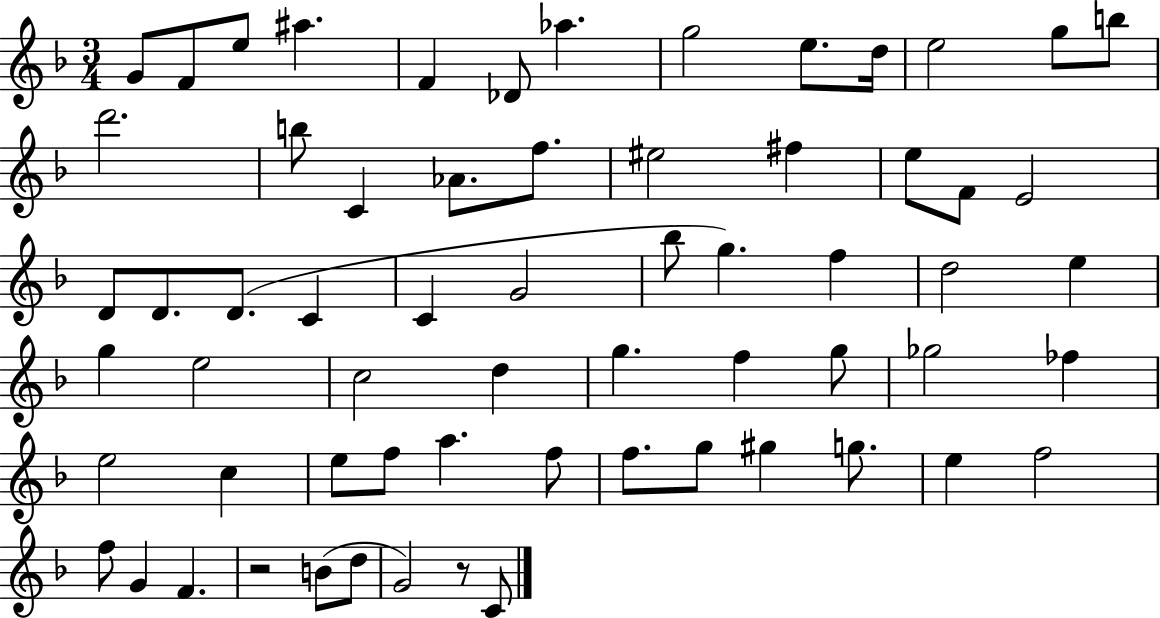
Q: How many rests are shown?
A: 2